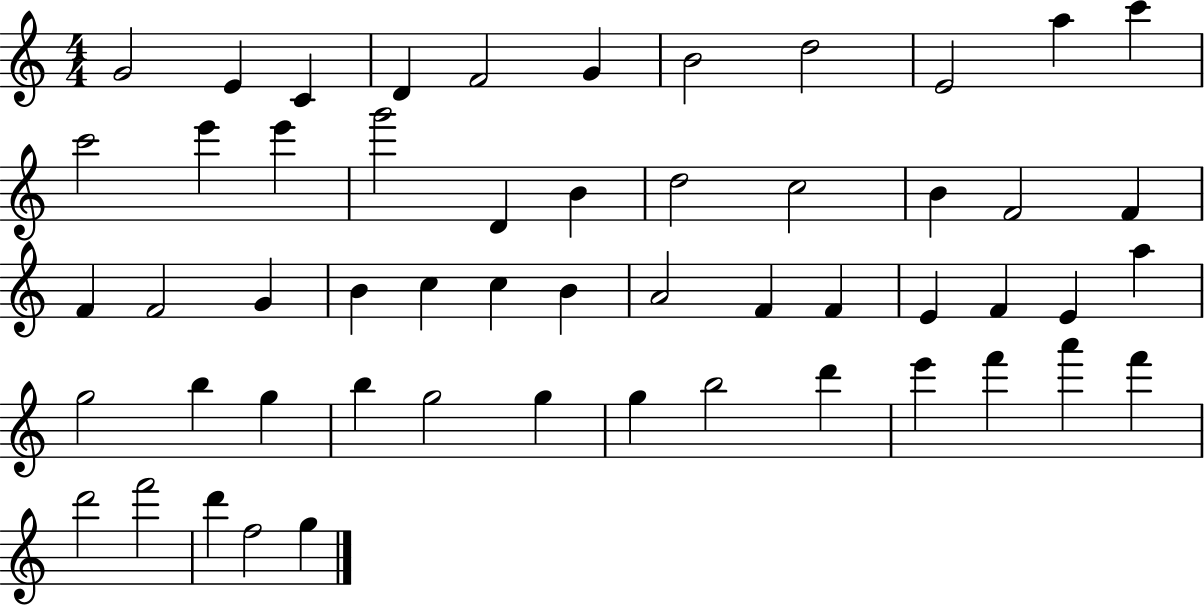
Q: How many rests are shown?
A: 0